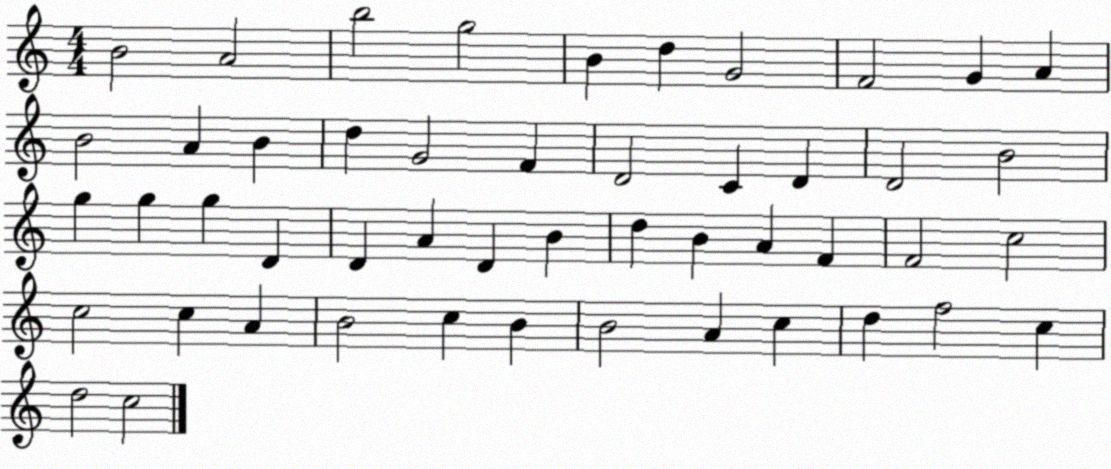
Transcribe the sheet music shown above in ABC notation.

X:1
T:
M:4/4
L:1/8
K:C
B4 A4 | b4 g4 | B2 d2 G4 | F4 G2 A2 |
B4 A2 B2 | d2 G4 F2 | D4 C2 D2 | D4 B4 |
g2 g2 g2 D2 | D2 A2 D2 B2 | d2 B2 A2 F2 | F4 c4 |
c4 c2 A2 | B4 c2 B2 | B4 A2 c2 | d2 f4 c2 |
d4 c4 |]